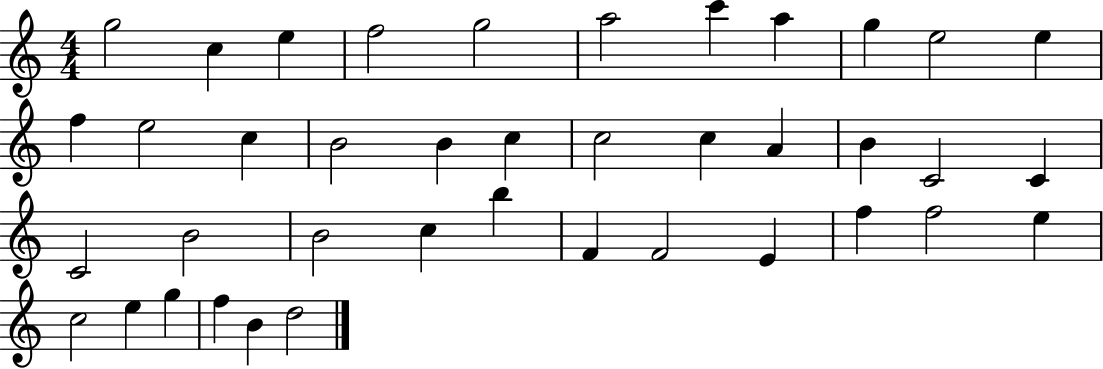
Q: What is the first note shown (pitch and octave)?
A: G5